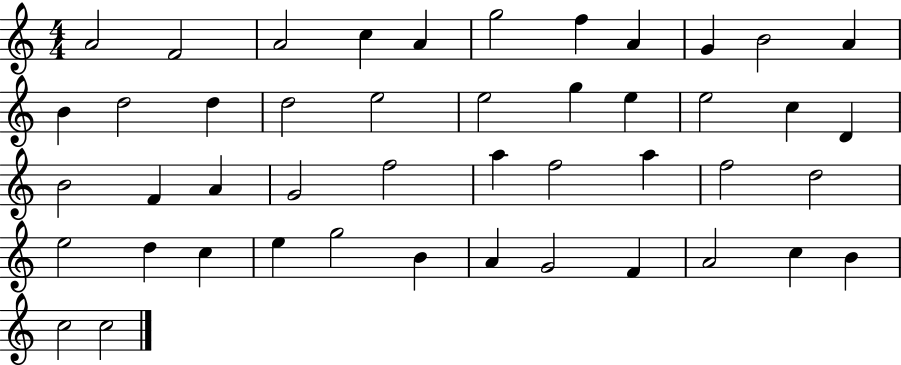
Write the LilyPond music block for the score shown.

{
  \clef treble
  \numericTimeSignature
  \time 4/4
  \key c \major
  a'2 f'2 | a'2 c''4 a'4 | g''2 f''4 a'4 | g'4 b'2 a'4 | \break b'4 d''2 d''4 | d''2 e''2 | e''2 g''4 e''4 | e''2 c''4 d'4 | \break b'2 f'4 a'4 | g'2 f''2 | a''4 f''2 a''4 | f''2 d''2 | \break e''2 d''4 c''4 | e''4 g''2 b'4 | a'4 g'2 f'4 | a'2 c''4 b'4 | \break c''2 c''2 | \bar "|."
}